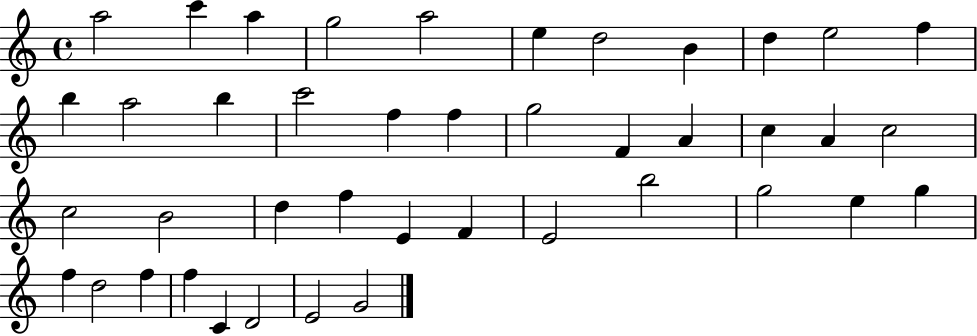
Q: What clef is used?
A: treble